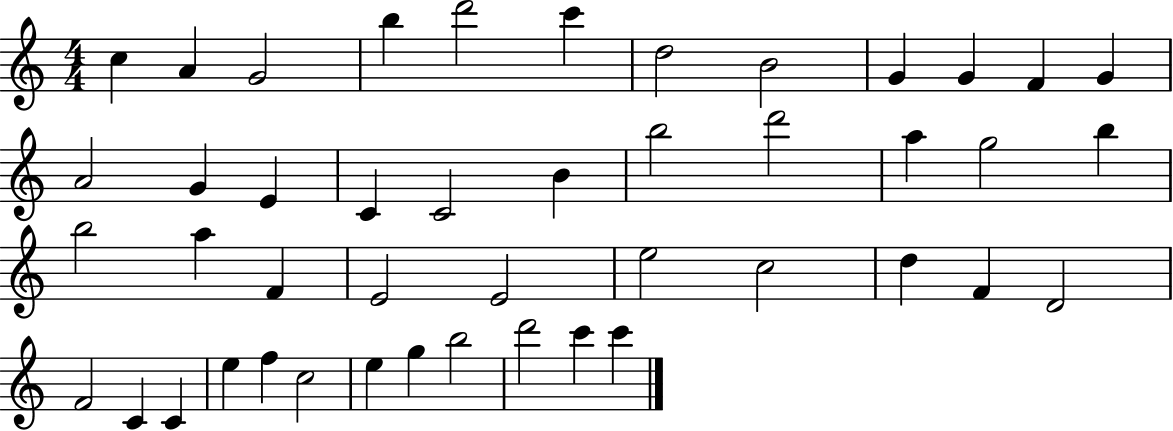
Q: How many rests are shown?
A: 0